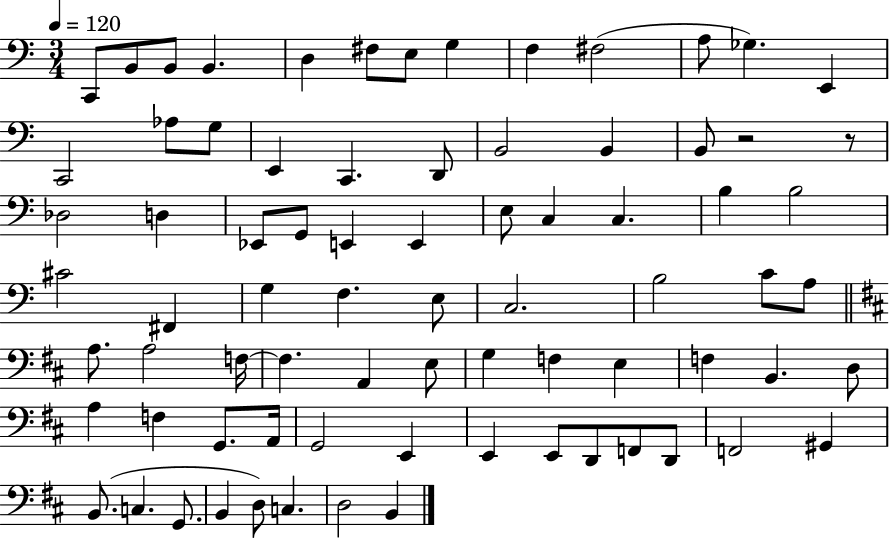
C2/e B2/e B2/e B2/q. D3/q F#3/e E3/e G3/q F3/q F#3/h A3/e Gb3/q. E2/q C2/h Ab3/e G3/e E2/q C2/q. D2/e B2/h B2/q B2/e R/h R/e Db3/h D3/q Eb2/e G2/e E2/q E2/q E3/e C3/q C3/q. B3/q B3/h C#4/h F#2/q G3/q F3/q. E3/e C3/h. B3/h C4/e A3/e A3/e. A3/h F3/s F3/q. A2/q E3/e G3/q F3/q E3/q F3/q B2/q. D3/e A3/q F3/q G2/e. A2/s G2/h E2/q E2/q E2/e D2/e F2/e D2/e F2/h G#2/q B2/e. C3/q. G2/e. B2/q D3/e C3/q. D3/h B2/q